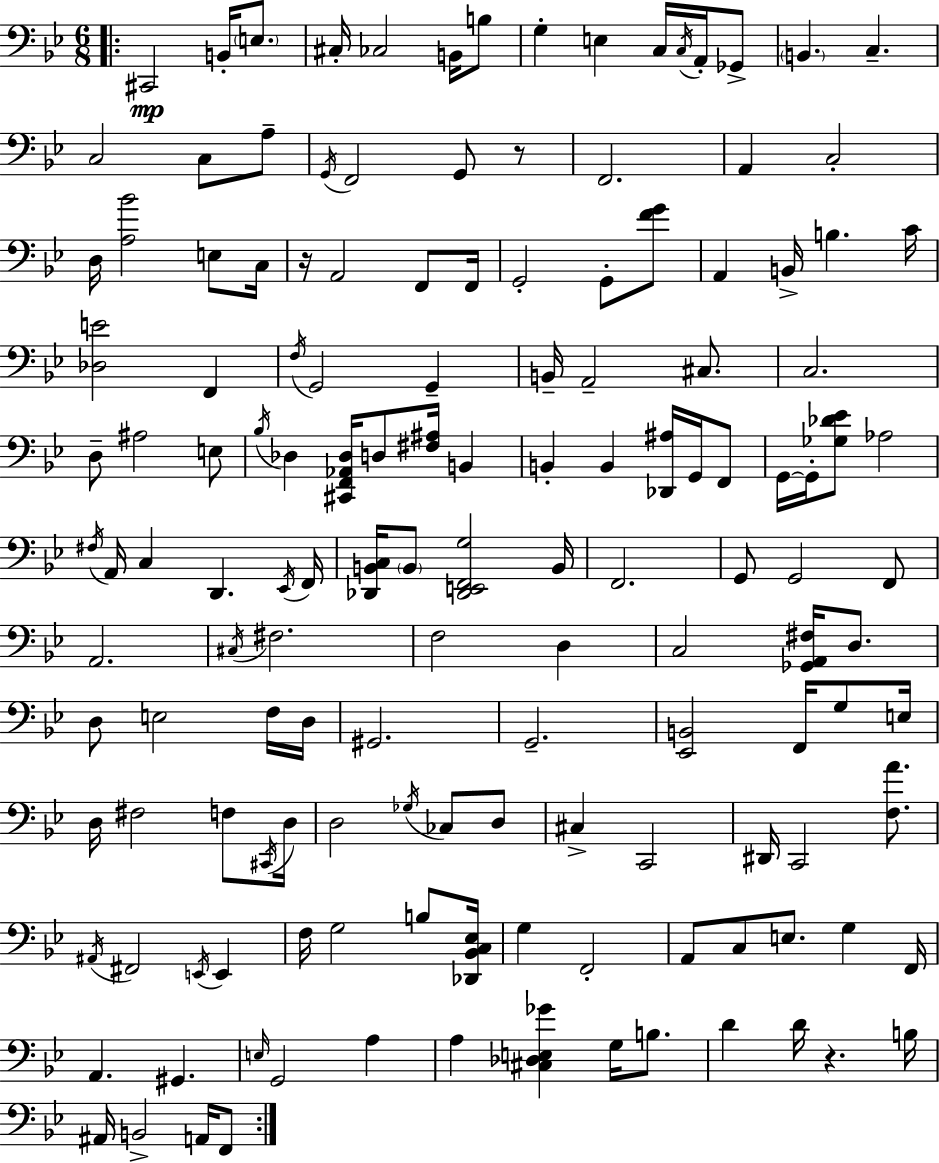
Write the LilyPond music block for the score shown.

{
  \clef bass
  \numericTimeSignature
  \time 6/8
  \key g \minor
  \repeat volta 2 { \bar ".|:" cis,2\mp b,16-. \parenthesize e8. | cis16-. ces2 b,16 b8 | g4-. e4 c16 \acciaccatura { c16 } a,16-. ges,8-> | \parenthesize b,4. c4.-- | \break c2 c8 a8-- | \acciaccatura { g,16 } f,2 g,8 r8 | f,2. | a,4 c2-. | \break d16 <a bes'>2 e8 c16 | r16 a,2 f,8 f,16 | g,2-. g,8-. <f' g'>8 | a,4 b,16-> b4. c'16 | \break <des e'>2 f,4 | \acciaccatura { f16 } g,2 g,4-- | b,16-- a,2-- cis8. | c2. | \break d8-- ais2 e8 | \acciaccatura { bes16 } des4 <cis, f, aes, des>16 d8 <fis ais>16 b,4 | b,4-. b,4 <des, ais>16 g,16 f,8 | g,16~ g,16-. <ges des' ees'>8 aes2 | \break \acciaccatura { fis16 } a,16 c4 d,4. \acciaccatura { ees,16 } f,16 | <des, b, c>16 \parenthesize b,8 <des, e, f, g>2 b,16 | f,2. | g,8 g,2 f,8 | \break a,2. | \acciaccatura { cis16 } fis2. | f2 d4 | c2 <ges, a, fis>16 d8. | \break d8 e2 f16 d16 | gis,2. | g,2.-- | <ees, b,>2 f,16 g8 e16 | \break d16 fis2 f8 \acciaccatura { cis,16 } d16 | d2 \acciaccatura { ges16 } ces8 d8 | cis4-> c,2 | dis,16 c,2 <f a'>8. | \break \acciaccatura { ais,16 } fis,2 \acciaccatura { e,16 } e,4 | f16 g2 b8 <des, bes, c ees>16 | g4 f,2-. | a,8 c8 e8. g4 f,16 | \break a,4. gis,4. | \grace { e16 } g,2 a4 | a4 <cis des e ges'>4 g16 b8. | d'4 d'16 r4. b16 | \break ais,16 b,2-> a,16 f,8 | }
}